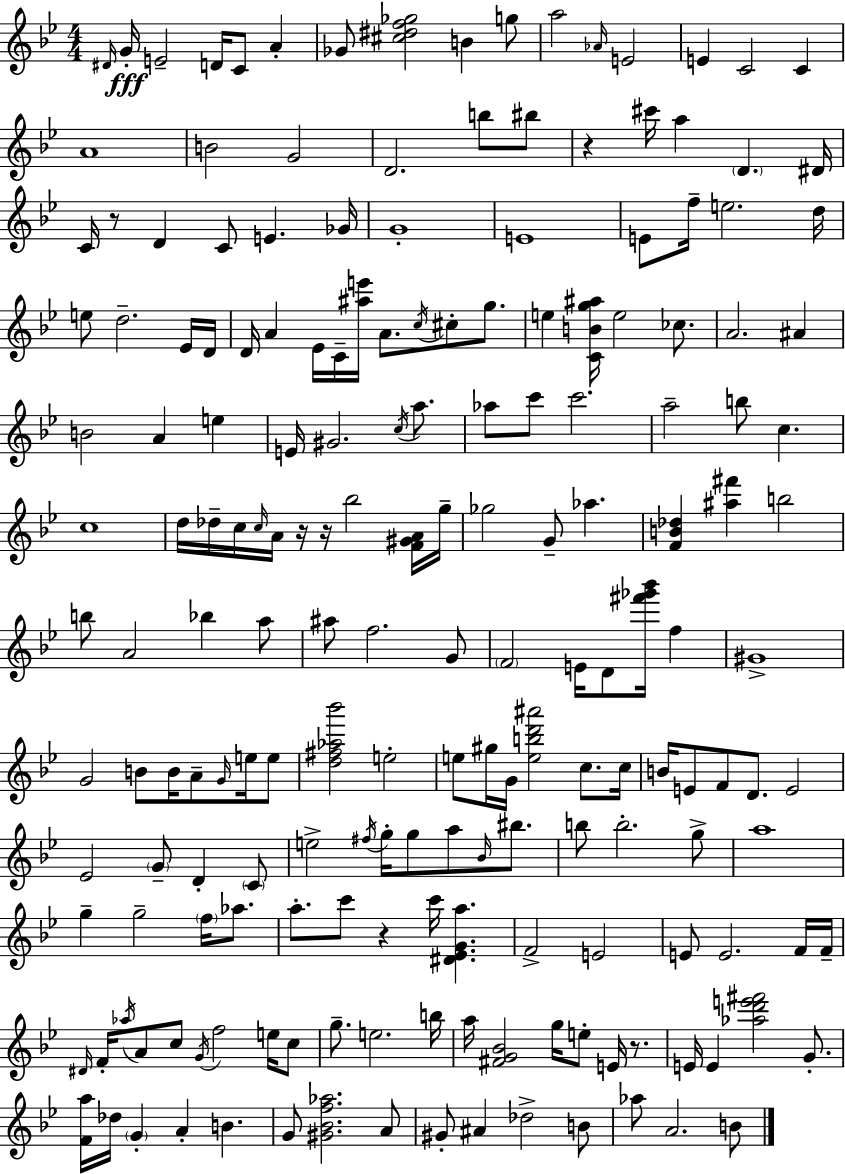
{D#4/s} G4/s E4/h D4/s C4/e A4/q Gb4/e [C#5,D#5,F5,Gb5]/h B4/q G5/e A5/h {Ab4/s} E4/h E4/q C4/h C4/q A4/w B4/h G4/h D4/h. B5/e B#5/e R/q C#6/s A5/q D4/q. D#4/s C4/s R/e D4/q C4/e E4/q. Gb4/s G4/w E4/w E4/e F5/s E5/h. D5/s E5/e D5/h. Eb4/s D4/s D4/s A4/q Eb4/s C4/s [A#5,E6]/s A4/e. {C5/s} C#5/e G5/e. E5/q [C4,B4,G5,A#5]/s E5/h Cb5/e. A4/h. A#4/q B4/h A4/q E5/q E4/s G#4/h. {C5/s} A5/e. Ab5/e C6/e C6/h. A5/h B5/e C5/q. C5/w D5/s Db5/s C5/s {C5/s} A4/s R/s R/s Bb5/h [F4,G#4,A4]/s G5/s Gb5/h G4/e Ab5/q. [F4,B4,Db5]/q [A#5,F#6]/q B5/h B5/e A4/h Bb5/q A5/e A#5/e F5/h. G4/e F4/h E4/s D4/e [F#6,Gb6,Bb6]/s F5/q G#4/w G4/h B4/e B4/s A4/e {G4/s} E5/s E5/e [D5,F#5,Ab5,Bb6]/h E5/h E5/e G#5/s G4/s [E5,B5,D6,A#6]/h C5/e. C5/s B4/s E4/e F4/e D4/e. E4/h Eb4/h G4/e D4/q C4/e E5/h {F#5/s} G5/s G5/e A5/e {Bb4/s} B#5/e. B5/e B5/h. G5/e A5/w G5/q G5/h F5/s Ab5/e. A5/e. C6/e R/q C6/s [D#4,Eb4,G4,A5]/q. F4/h E4/h E4/e E4/h. F4/s F4/s {D#4/s} F4/s {Ab5/s} A4/e C5/e {G4/s} F5/h E5/s C5/e G5/e. E5/h. B5/s A5/s [F#4,G4,Bb4]/h G5/s E5/e E4/s R/e. E4/s E4/q [Ab5,D6,E6,F#6]/h G4/e. [F4,A5]/s Db5/s G4/q A4/q B4/q. G4/e [G#4,Bb4,F5,Ab5]/h. A4/e G#4/e A#4/q Db5/h B4/e Ab5/e A4/h. B4/e